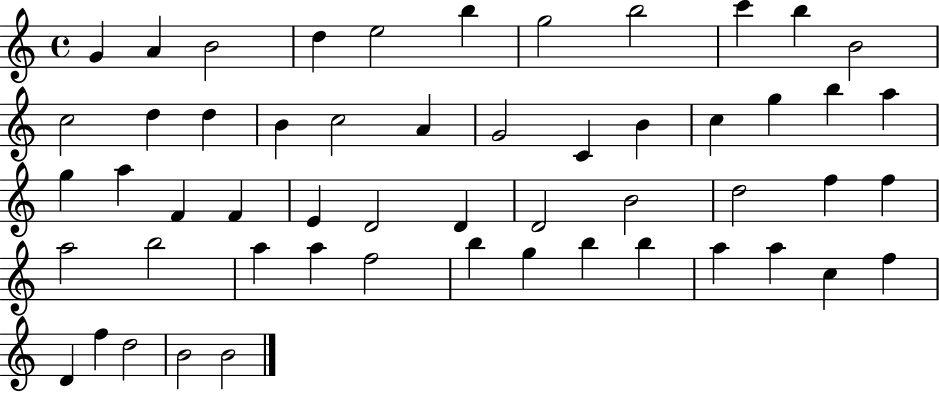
G4/q A4/q B4/h D5/q E5/h B5/q G5/h B5/h C6/q B5/q B4/h C5/h D5/q D5/q B4/q C5/h A4/q G4/h C4/q B4/q C5/q G5/q B5/q A5/q G5/q A5/q F4/q F4/q E4/q D4/h D4/q D4/h B4/h D5/h F5/q F5/q A5/h B5/h A5/q A5/q F5/h B5/q G5/q B5/q B5/q A5/q A5/q C5/q F5/q D4/q F5/q D5/h B4/h B4/h